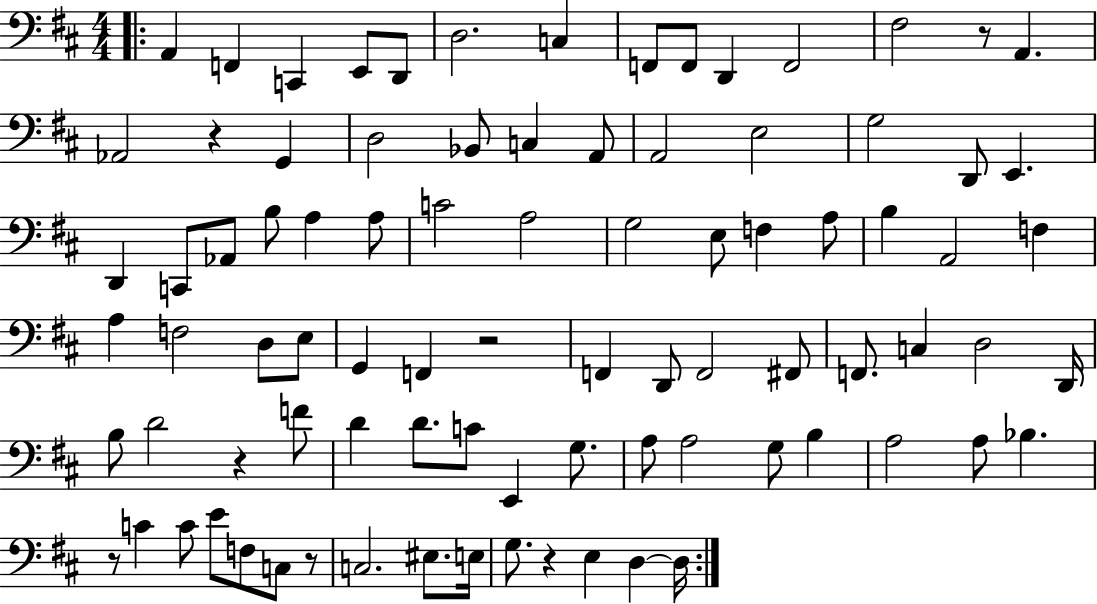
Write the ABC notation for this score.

X:1
T:
M:4/4
L:1/8
K:D clef=bass
|: A,,2 =F,,2 =C,,2 E,, D,, | D,6 =C,2 | =F,, =F,, D,,2 =F,,4 | F,4 z A,,3 |
_A,,4 z2 G,,2 | D,4 _B,, =C,2 A,, | A,,4 E,4 | G,4 D,, E,,3 |
D,,2 =C,, _A,, B, =A,2 =A, | =C4 A,4 | G,4 E, =F,2 A, | B,2 A,,4 =F,2 |
A,2 =F,4 D, E, | G,,2 =F,,2 z4 | =F,,2 D,, =F,,4 ^F,, | =F,,3/2 =C,2 D,4 D,,/2 |
B, D4 z2 =F | D2 D3/2 =C E,,2 G,3/2 | A, A,4 G, B,2 | A,4 A, _B,3 |
z =C2 =C E =F, =C, z | =C,6 ^E,3/2 =E,/2 | G,3/2 z2 E,2 D,2- D,/2 :|